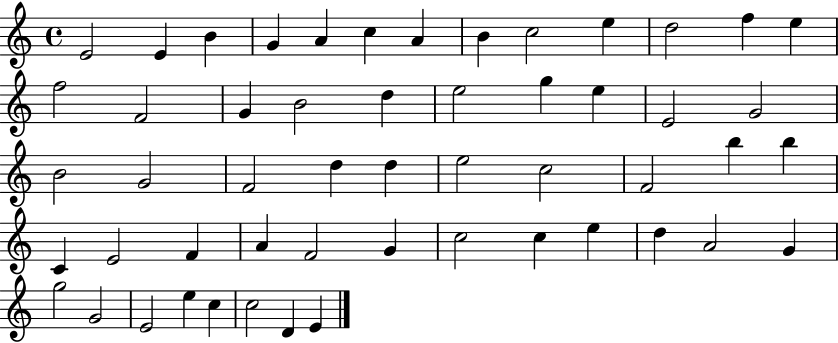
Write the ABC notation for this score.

X:1
T:
M:C
L:1/8
K:C
E4 E2 B2 | G2 A2 c2 A2 | B2 c4 e2 | d4 f2 e2 |
f4 F4 | G2 B4 d2 | e4 g2 e2 | E4 G4 |
B4 G4 | F4 d2 d2 | e4 c4 | F4 b2 b2 |
C2 E4 F2 | A2 F4 G2 | c4 c2 e2 | d2 A4 G2 |
g4 G4 | E4 e2 c2 | c4 D2 E2 |]